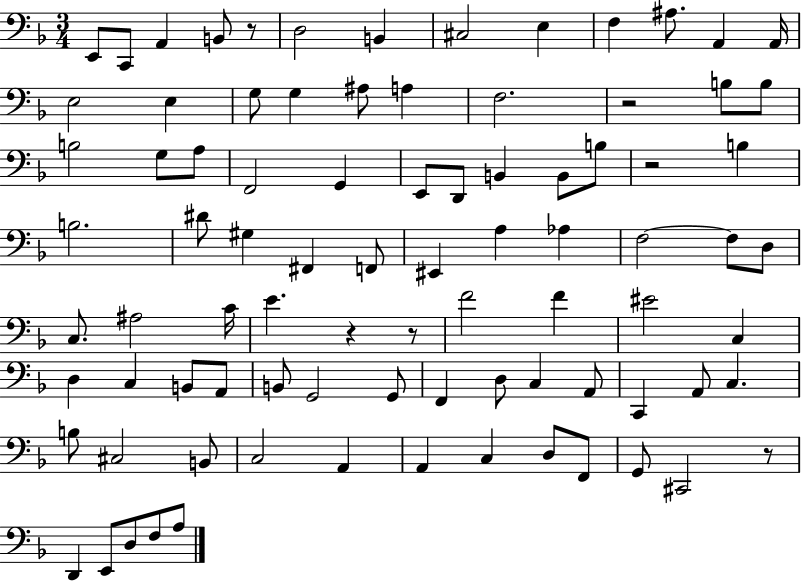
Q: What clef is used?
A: bass